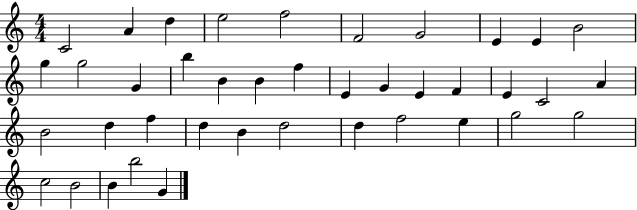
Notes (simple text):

C4/h A4/q D5/q E5/h F5/h F4/h G4/h E4/q E4/q B4/h G5/q G5/h G4/q B5/q B4/q B4/q F5/q E4/q G4/q E4/q F4/q E4/q C4/h A4/q B4/h D5/q F5/q D5/q B4/q D5/h D5/q F5/h E5/q G5/h G5/h C5/h B4/h B4/q B5/h G4/q